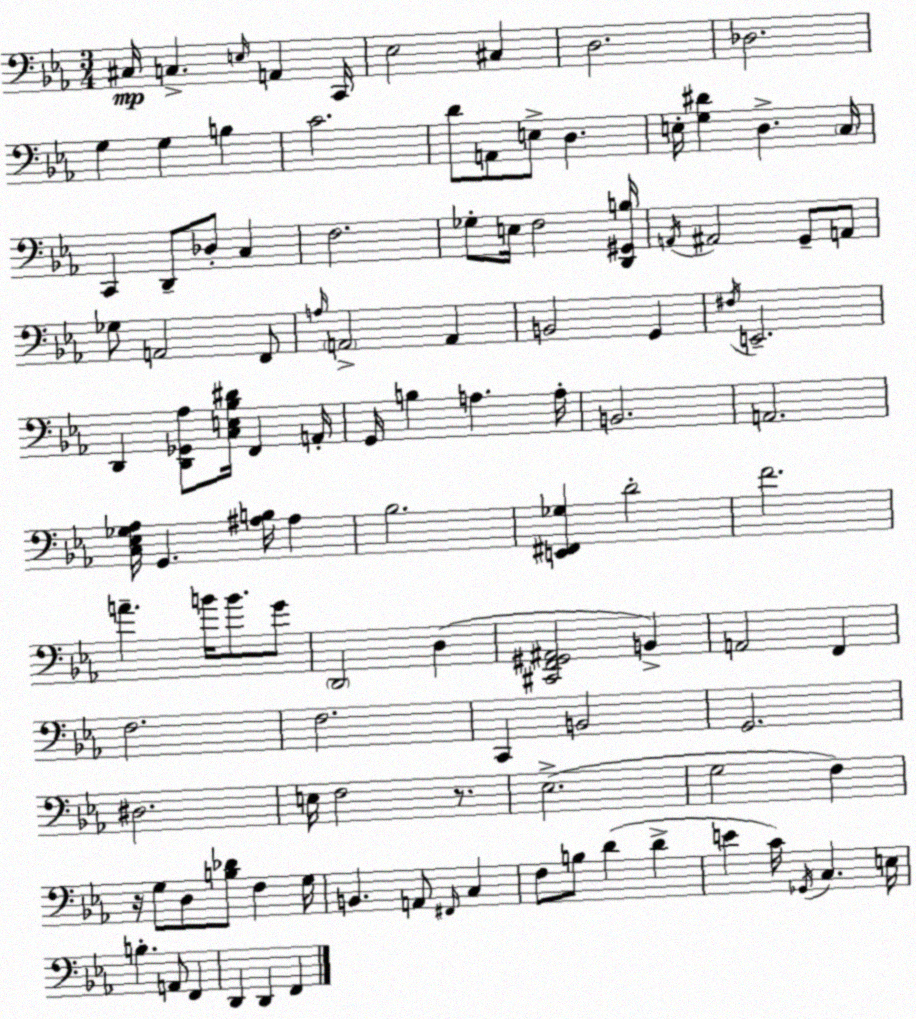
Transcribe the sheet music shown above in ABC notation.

X:1
T:
M:3/4
L:1/8
K:Cm clef=bass
!mp!^C,/2 !accent!=C,3 {=E,/2} =A,,2 =C,,/2 | E,4 ^C,2 | D,6 | _D,6 |
G,2 G,2 =B,2 | C6 | D =A,, !accent!=E, D,3 | .=E,/2 [G,^D]2 !accent!=D,3 C,/2 |
C,,2 !tenuto!D,, ._D, C,2 | F,6 | ._G, =E,/2 F,4 [D,,^G,,=B,]/2 | {/=A,,/2} ^A,,4 !tenuto!G,, =A,, |
_G, =A,,4 F,, | {=A,/2} !accent!=A,,4 =A,,2 | =B,,4 G,,2 | {/^F,/2} !tenuto!=E,,6 |
D,,2 [D,,_G,,A,] [C,=E,B,^D]/2 F,,2 .=A,,/2 | G,,/2 =B,2 =A,3 .=A,/2 | =B,,6 | =A,,6 |
[C,E,_G,A,]/2 =G,,3 [^A,=B,]/2 ^A,2 | B,6 | [=E,,^F,,_G,]2 .D4 | F6 |
!tenuto!=A3 =B/2 =B3/2 G | D,,4 (D,2 | [^C,,F,,^G,,^A,,]4 !accent!=B,,2) | =A,,4 F,,2 |
F,6 | F,6 | C,,2 =B,,4 | G,,6 |
^D,6 | =E,/2 F,4 z3/2 | (!accent!E,6 | G,4 F,2) |
z/2 G, D, [=B,_D] F,2 G,/2 | =B,,3 =A,, {^F,,/2} C,2 | F, =B, (D2 !accent!D2 | =E2 C/2) {/_G,,/2} C,3 =E,/2 |
.=B,3 =A,, F,,2 | D,,2 D,,2 F,,2 |]